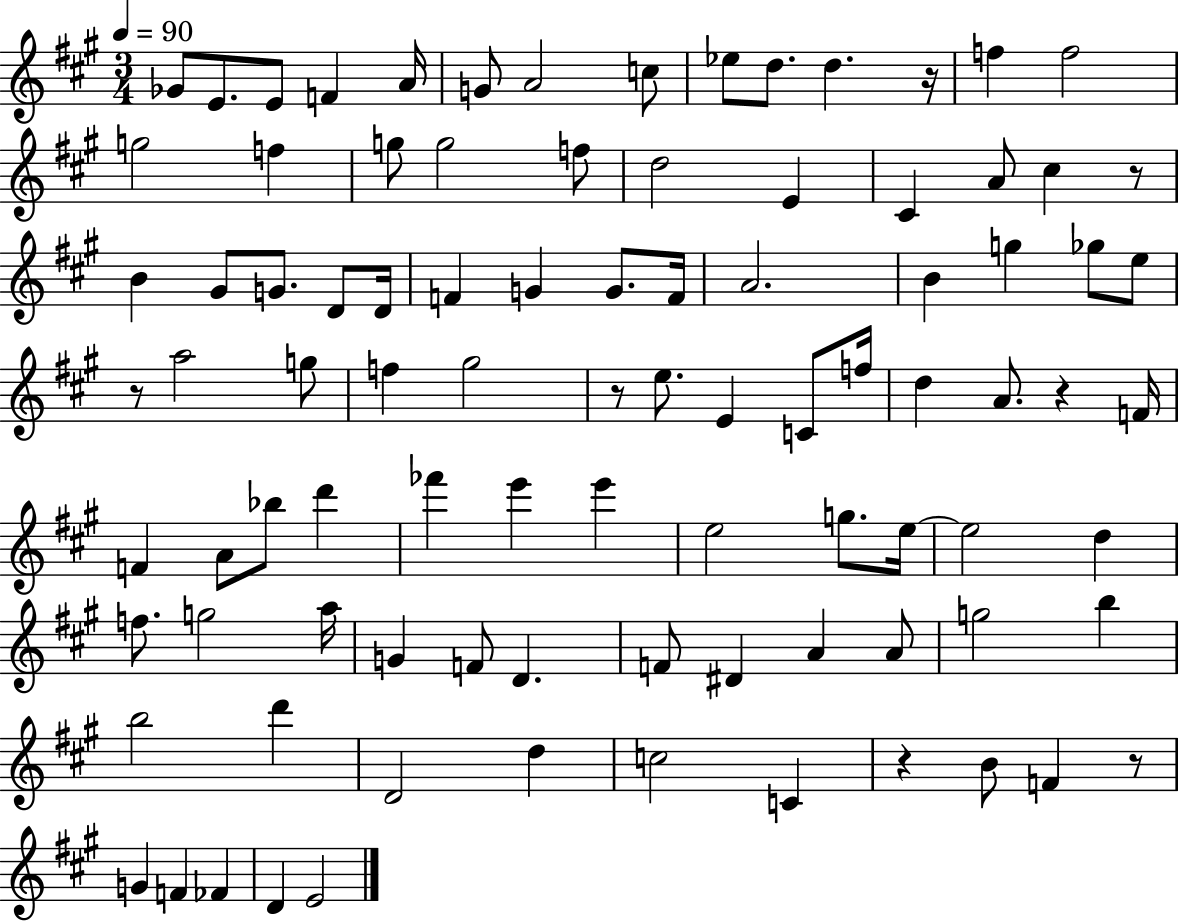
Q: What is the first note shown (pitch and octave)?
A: Gb4